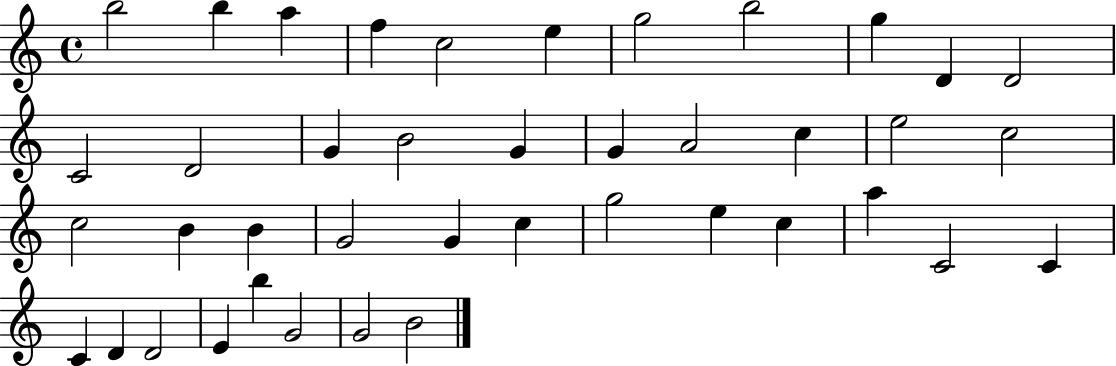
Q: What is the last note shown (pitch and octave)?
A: B4